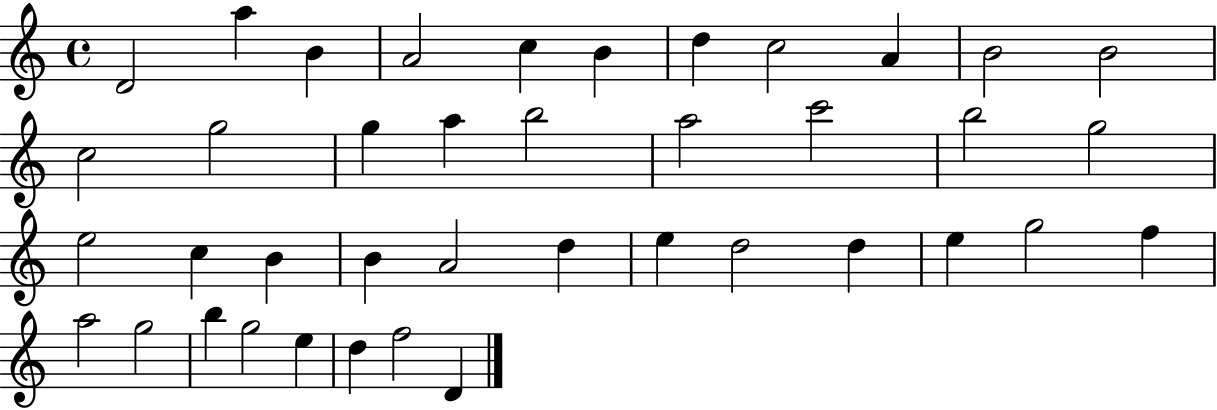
D4/h A5/q B4/q A4/h C5/q B4/q D5/q C5/h A4/q B4/h B4/h C5/h G5/h G5/q A5/q B5/h A5/h C6/h B5/h G5/h E5/h C5/q B4/q B4/q A4/h D5/q E5/q D5/h D5/q E5/q G5/h F5/q A5/h G5/h B5/q G5/h E5/q D5/q F5/h D4/q